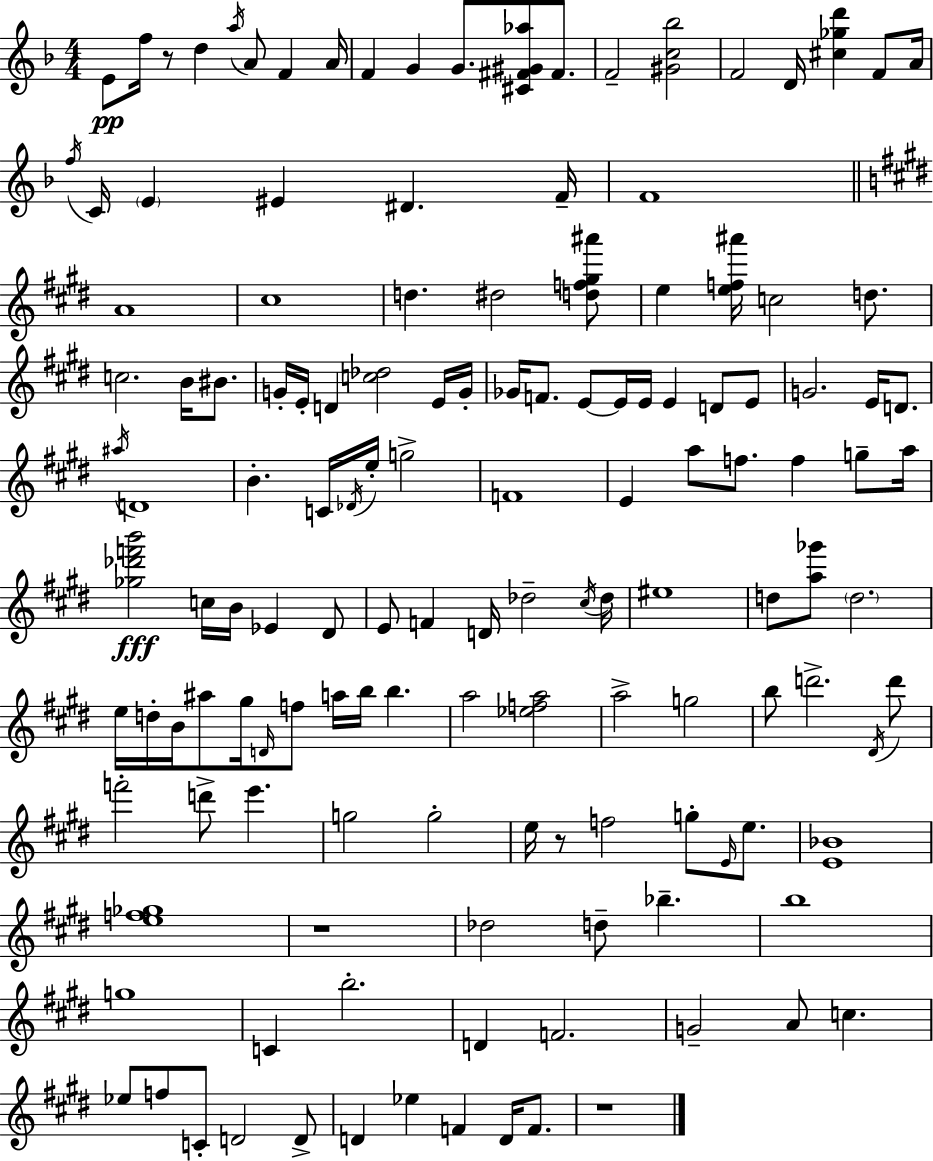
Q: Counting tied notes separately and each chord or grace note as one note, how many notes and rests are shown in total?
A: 140